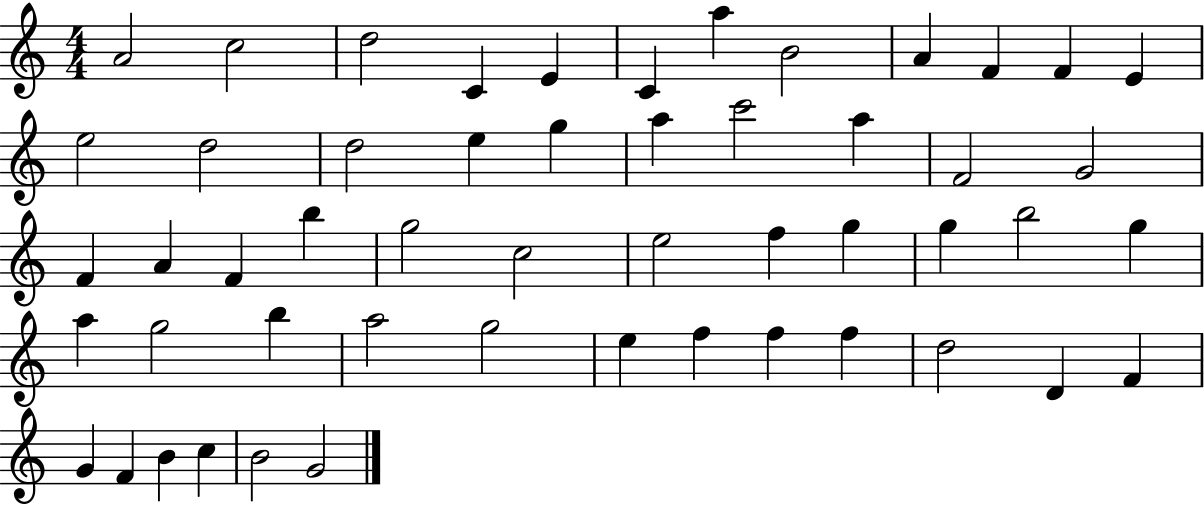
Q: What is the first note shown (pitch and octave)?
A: A4